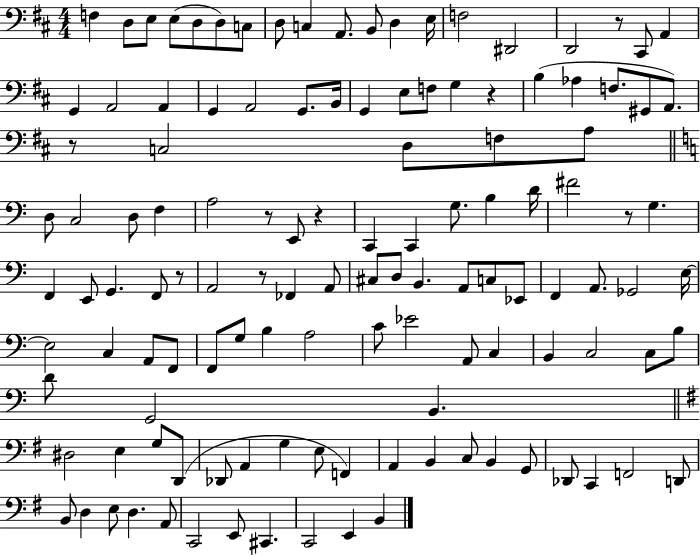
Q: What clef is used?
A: bass